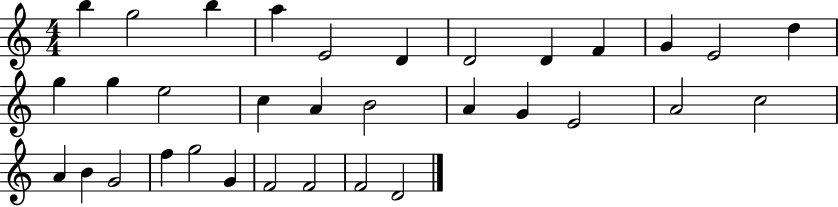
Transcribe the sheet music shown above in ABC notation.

X:1
T:
M:4/4
L:1/8
K:C
b2 g4 b2 | a2 E4 D2 | D4 D2 F2 | G2 E4 d2 |
g2 g2 e4 | c2 A2 B4 | A2 G2 E4 | A4 c4 |
A2 B2 G4 | f2 g4 G2 | F4 F4 | F4 D4 |]